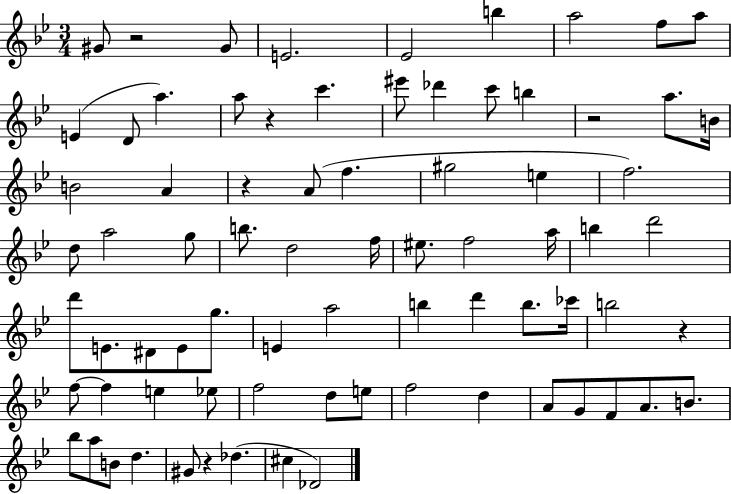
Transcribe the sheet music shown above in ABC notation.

X:1
T:
M:3/4
L:1/8
K:Bb
^G z4 ^G | =E6 | E4 =b2 | a4 f a |
(=E2 D a3) | a z2 c'3 | ^e' _d'2 c' =b2 | z4 a3/2 =B/2 |
=B4 A2 | z2 (A f3 | ^g4 =e2 | f6) |
d a4 g | =b3/2 d4 f/2 | ^e3/2 f4 a/2 | =b2 d'4 |
d' =E3/2 ^D =E g3/2 | =E2 a4 | =b2 d'2 =b3/2 _c'/2 | =b4 z2 |
f- f2 =e2 _e | f4 d =e | f4 d2 | A G F A3/2 =B3/2 |
b a =B d3 | ^G z2 (_d3 | ^c2 _D4) |]